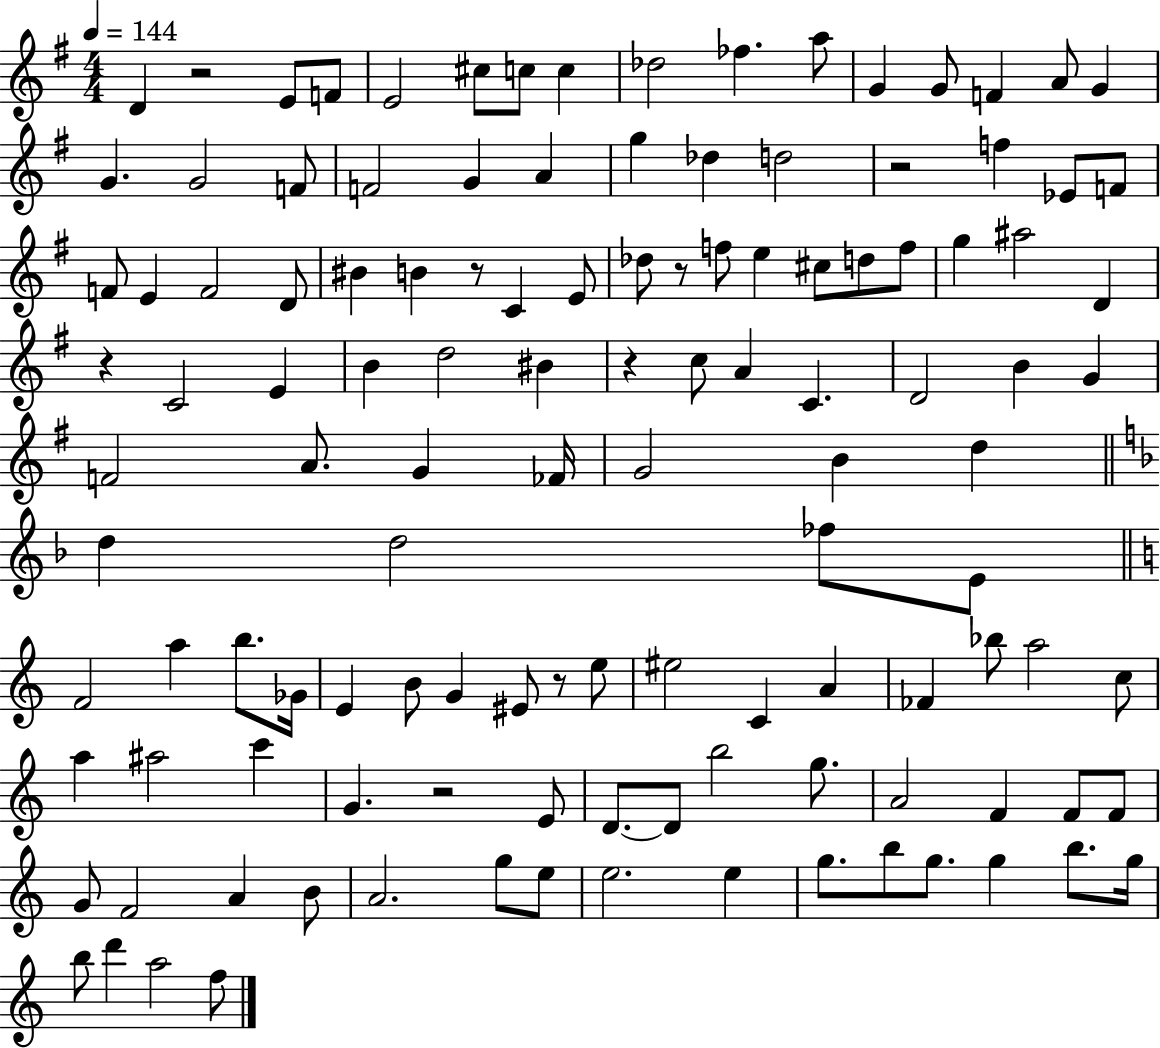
X:1
T:
M:4/4
L:1/8
Q:1/4=144
K:G
D2 z4 E =F | E4 ^c =c =c2 | _d4 _f3 a | G2 G =F2 A G2 |
G3 G4 =F | =F4 G2 A2 | g2 _d2 =d4 | z4 =f2 _E =F |
=F E2 =F4 D | ^B2 =B2 z C2 E | _d z =f e2 ^c =d =f | g2 ^a4 D2 |
z2 C4 E2 | B2 d4 ^B2 | z2 c A2 C3 | D4 B2 G2 |
=F4 A3/2 G2 _F/2 | G4 B2 d2 ||
K:Dm
d2 d4 _f E ||
K:C
F4 a2 b3/2 _G/2 | E2 B G2 ^E z =e | ^e4 C2 A2 | _F2 _b a4 c |
a2 ^a4 c'2 | G3 z4 E | D3/2- D b4 g3/2 | A4 F2 F F |
G F4 A2 B | A6 g e | e6 e2 | g3/2 b g3/2 g2 b3/2 g/2 |
b d'2 a4 f |]